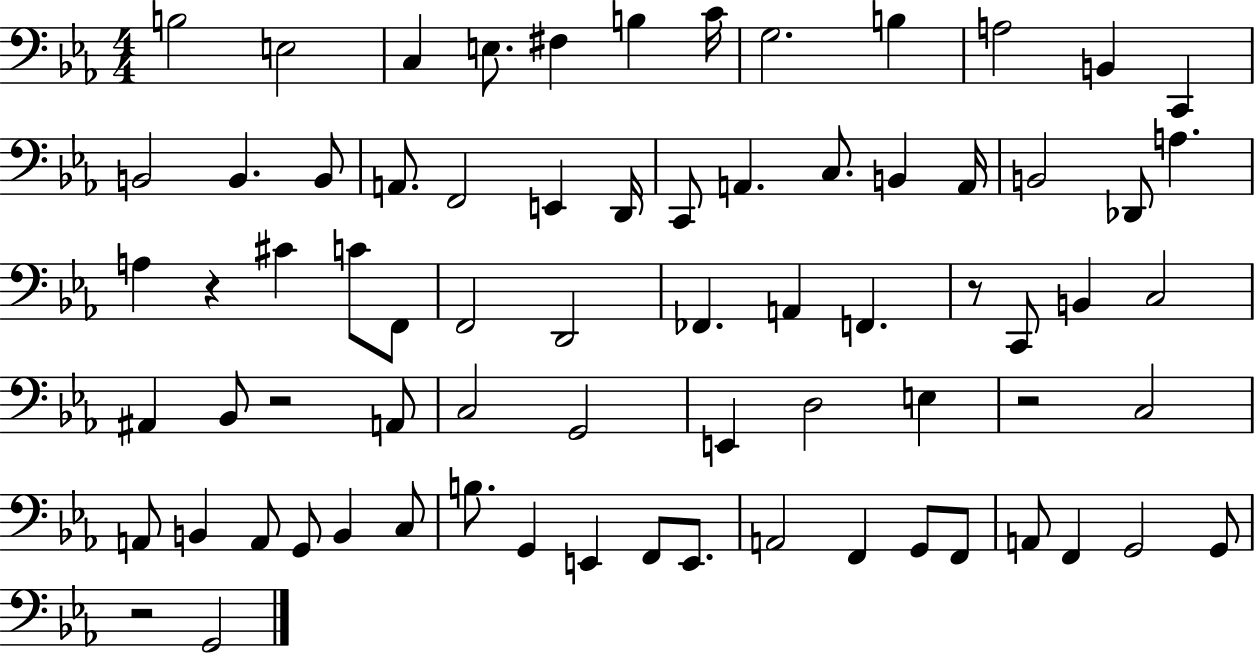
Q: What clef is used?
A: bass